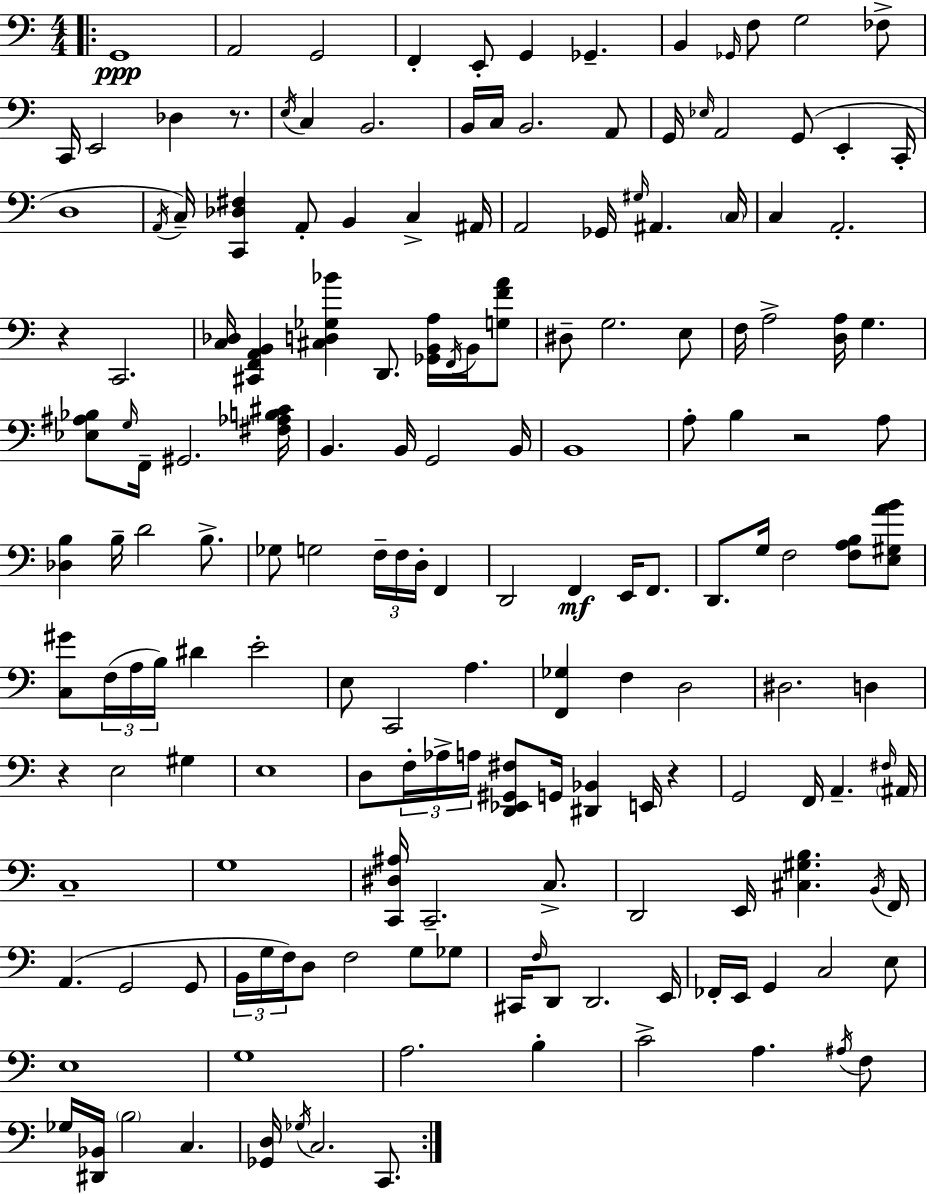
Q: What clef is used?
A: bass